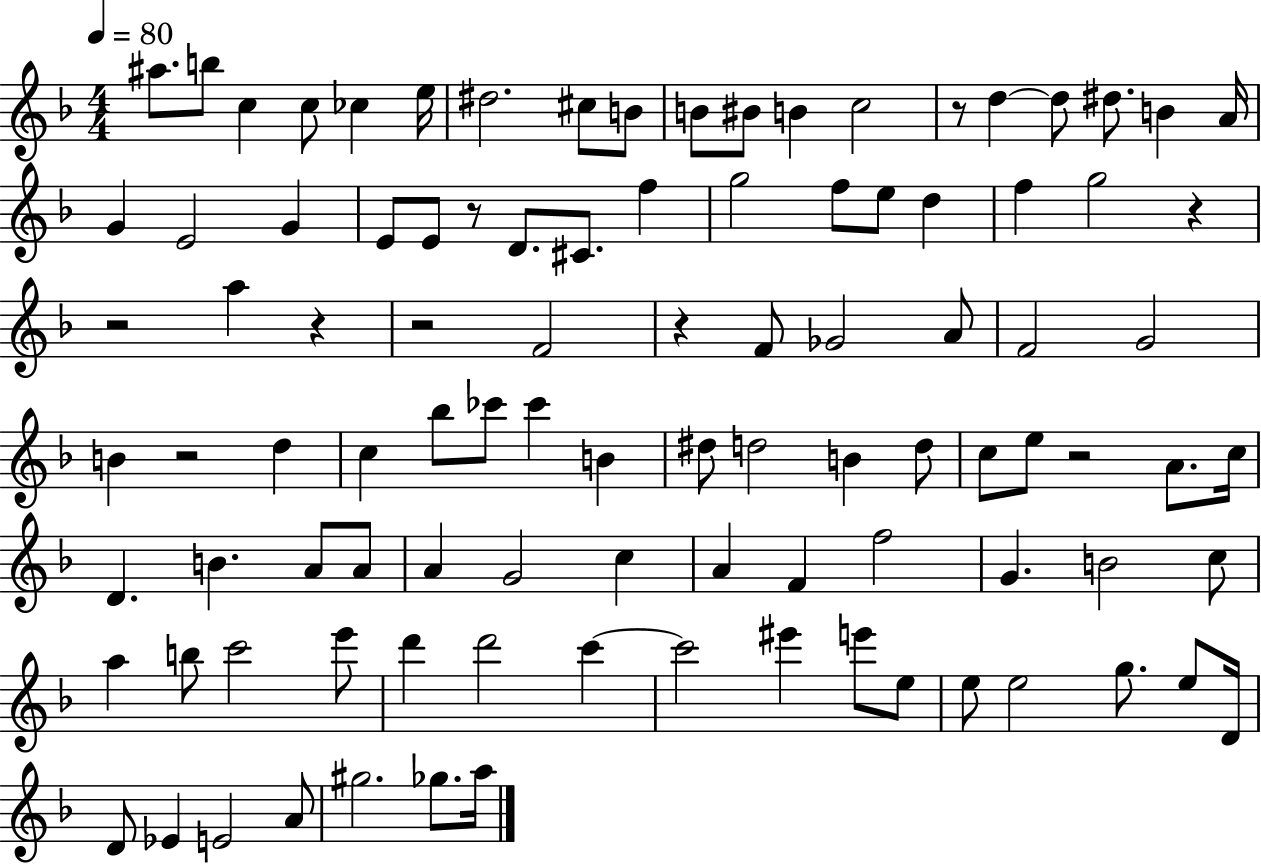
{
  \clef treble
  \numericTimeSignature
  \time 4/4
  \key f \major
  \tempo 4 = 80
  ais''8. b''8 c''4 c''8 ces''4 e''16 | dis''2. cis''8 b'8 | b'8 bis'8 b'4 c''2 | r8 d''4~ d''8 dis''8. b'4 a'16 | \break g'4 e'2 g'4 | e'8 e'8 r8 d'8. cis'8. f''4 | g''2 f''8 e''8 d''4 | f''4 g''2 r4 | \break r2 a''4 r4 | r2 f'2 | r4 f'8 ges'2 a'8 | f'2 g'2 | \break b'4 r2 d''4 | c''4 bes''8 ces'''8 ces'''4 b'4 | dis''8 d''2 b'4 d''8 | c''8 e''8 r2 a'8. c''16 | \break d'4. b'4. a'8 a'8 | a'4 g'2 c''4 | a'4 f'4 f''2 | g'4. b'2 c''8 | \break a''4 b''8 c'''2 e'''8 | d'''4 d'''2 c'''4~ | c'''2 eis'''4 e'''8 e''8 | e''8 e''2 g''8. e''8 d'16 | \break d'8 ees'4 e'2 a'8 | gis''2. ges''8. a''16 | \bar "|."
}